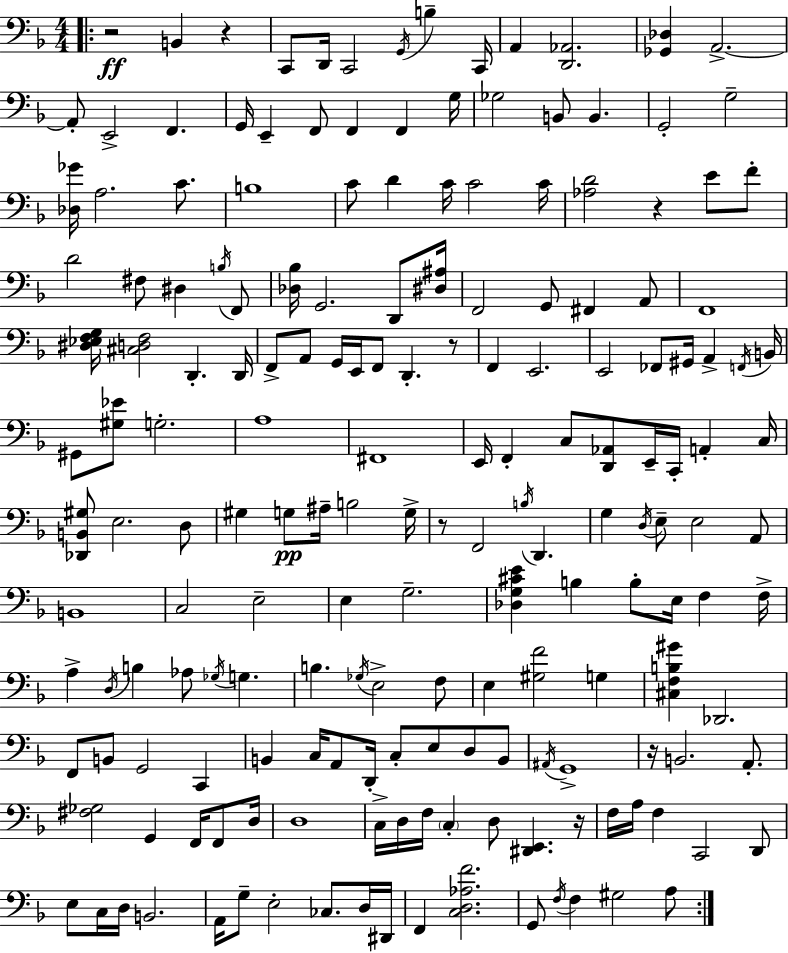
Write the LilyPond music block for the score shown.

{
  \clef bass
  \numericTimeSignature
  \time 4/4
  \key f \major
  \repeat volta 2 { \bar ".|:" r2\ff b,4 r4 | c,8 d,16 c,2 \acciaccatura { g,16 } b4-- c,16 | a,4 <d, aes,>2. | <ges, des>4 a,2.->~ | \break a,8-. e,2-> f,4. | g,16 e,4-- f,8 f,4 f,4 g16 | ges2 b,8 b,4. | g,2-. g2-- | \break <des ges'>16 a2. c'8. | b1 | c'8 d'4 c'16 c'2 c'16 | <aes d'>2 r4 e'8 f'8-. | \break d'2 fis8 dis4 \acciaccatura { b16 } f,8 | <des bes>16 g,2. d,8 <dis ais>16 | f,2 g,8 fis,4 a,8 | f,1 | \break <dis ees f g>16 <cis d f>2 d,4.-. d,16 | f,8-> a,8 g,16 e,16 f,8 d,4.-. r8 | f,4 e,2. | e,2 fes,8 gis,16 a,4-> \acciaccatura { f,16 } b,16 | \break gis,8 <gis ees'>8 g2.-. | a1 | fis,1 | e,16 f,4-. c8 <d, aes,>8 e,16-- c,16-. a,4-. c16 | \break <des, b, gis>8 e2. d8 | gis4 g8\pp ais16-- b2 g16-> | r8 f,2 \acciaccatura { b16 } d,4. | g4 \acciaccatura { d16 } e8-- e2 a,8 | \break b,1 | c2 e2-- | e4 g2.-- | <des g cis' e'>4 b4 b8-. e16 f4 f16-> | \break a4-> \acciaccatura { d16 } b4 aes8 \acciaccatura { ges16 } g4. | b4. \acciaccatura { ges16 } e2-> f8 | e4 <gis f'>2 g4 | <cis f b gis'>4 des,2. | \break f,8 b,8 g,2 c,4 | b,4 c16 a,8 d,16-. c8-. e8 d8 b,8 | \acciaccatura { ais,16 } g,1-> | r16 b,2. a,8.-. | \break <fis ges>2 g,4 f,16 f,8 d16 | d1 | c16-> d16 f16 \parenthesize c4-. d8 <dis, e,>4. r16 | f16 a16 f4 c,2 d,8 | \break e8 c16 d16 b,2. | a,16 g8-- e2-. ces8. d16 dis,16 | f,4 <c d aes f'>2. | g,8 \acciaccatura { f16 } f4 gis2 a8 | \break }
}